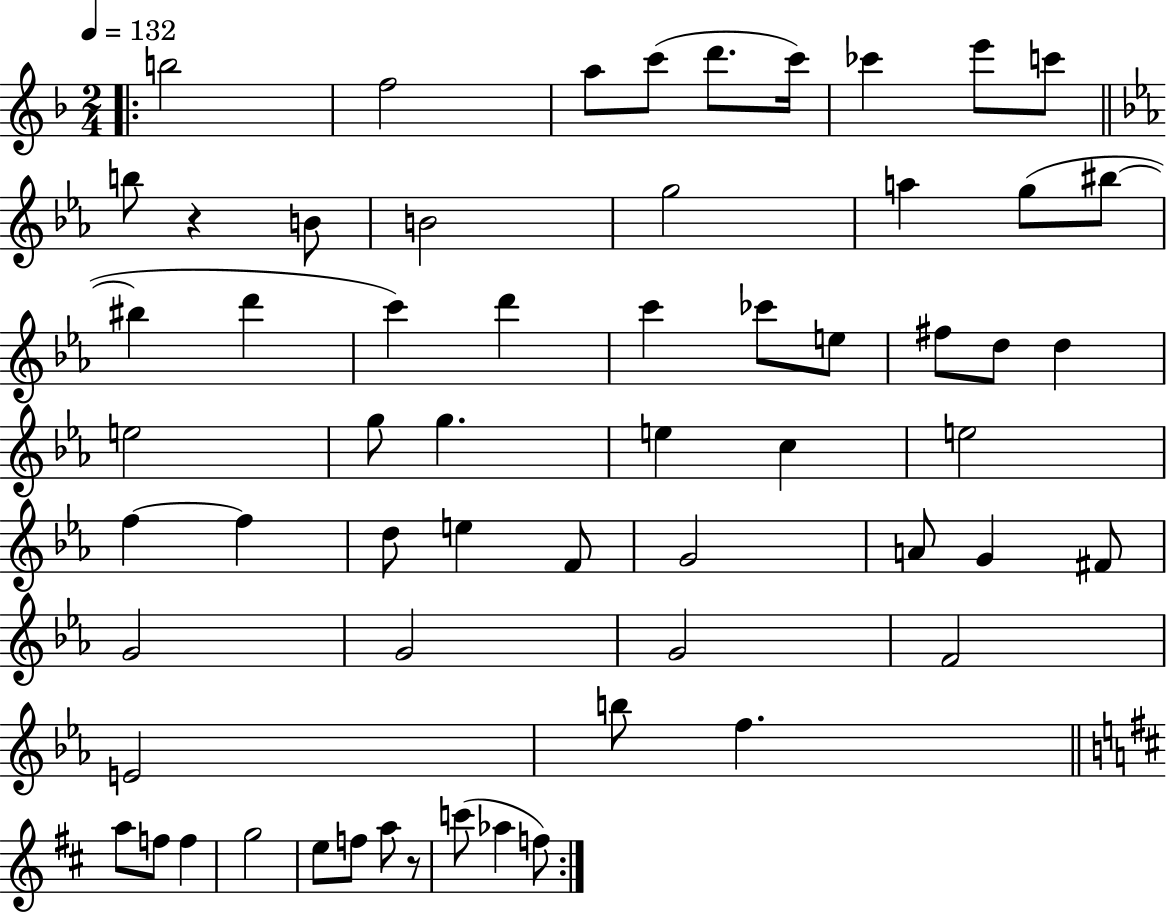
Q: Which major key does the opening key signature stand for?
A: F major